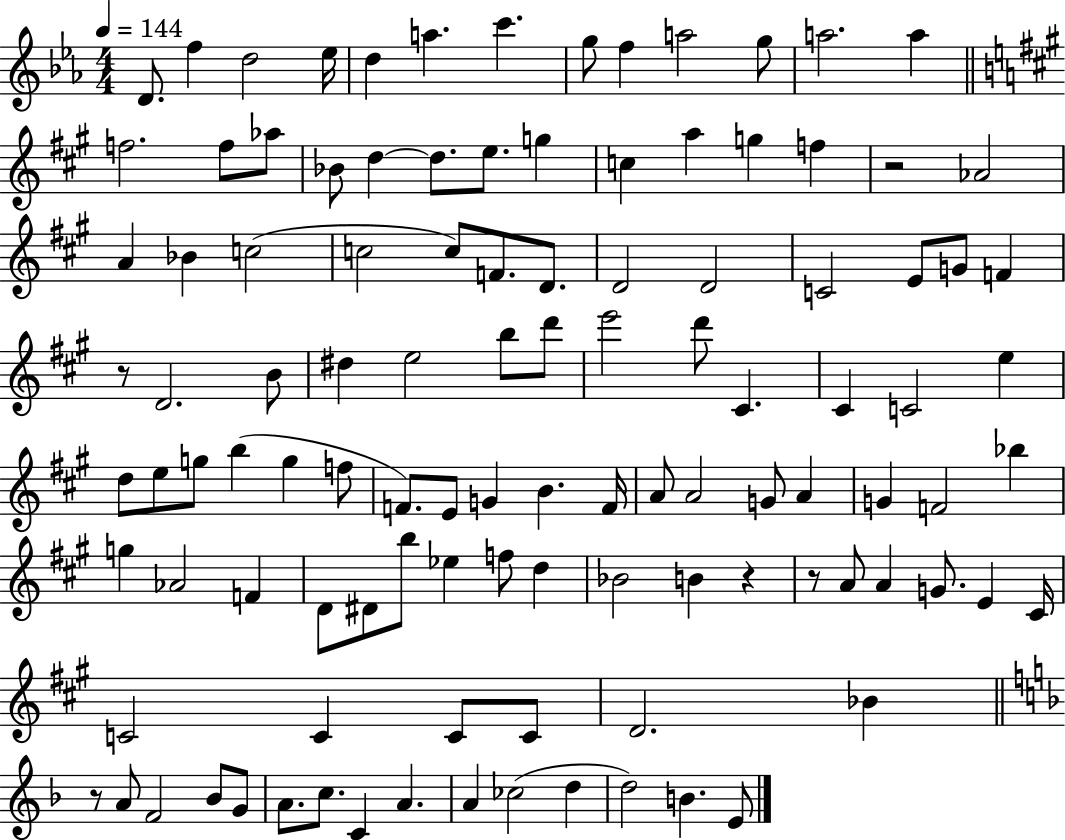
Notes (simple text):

D4/e. F5/q D5/h Eb5/s D5/q A5/q. C6/q. G5/e F5/q A5/h G5/e A5/h. A5/q F5/h. F5/e Ab5/e Bb4/e D5/q D5/e. E5/e. G5/q C5/q A5/q G5/q F5/q R/h Ab4/h A4/q Bb4/q C5/h C5/h C5/e F4/e. D4/e. D4/h D4/h C4/h E4/e G4/e F4/q R/e D4/h. B4/e D#5/q E5/h B5/e D6/e E6/h D6/e C#4/q. C#4/q C4/h E5/q D5/e E5/e G5/e B5/q G5/q F5/e F4/e. E4/e G4/q B4/q. F4/s A4/e A4/h G4/e A4/q G4/q F4/h Bb5/q G5/q Ab4/h F4/q D4/e D#4/e B5/e Eb5/q F5/e D5/q Bb4/h B4/q R/q R/e A4/e A4/q G4/e. E4/q C#4/s C4/h C4/q C4/e C4/e D4/h. Bb4/q R/e A4/e F4/h Bb4/e G4/e A4/e. C5/e. C4/q A4/q. A4/q Cb5/h D5/q D5/h B4/q. E4/e